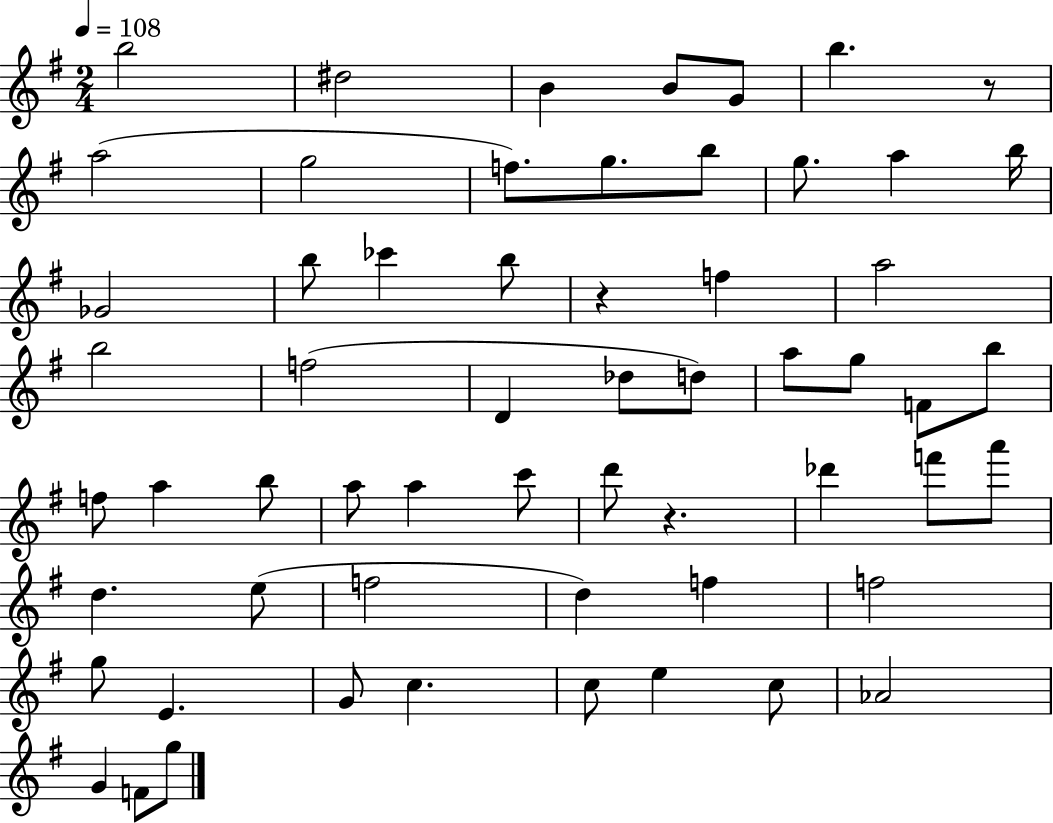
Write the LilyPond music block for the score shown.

{
  \clef treble
  \numericTimeSignature
  \time 2/4
  \key g \major
  \tempo 4 = 108
  b''2 | dis''2 | b'4 b'8 g'8 | b''4. r8 | \break a''2( | g''2 | f''8.) g''8. b''8 | g''8. a''4 b''16 | \break ges'2 | b''8 ces'''4 b''8 | r4 f''4 | a''2 | \break b''2 | f''2( | d'4 des''8 d''8) | a''8 g''8 f'8 b''8 | \break f''8 a''4 b''8 | a''8 a''4 c'''8 | d'''8 r4. | des'''4 f'''8 a'''8 | \break d''4. e''8( | f''2 | d''4) f''4 | f''2 | \break g''8 e'4. | g'8 c''4. | c''8 e''4 c''8 | aes'2 | \break g'4 f'8 g''8 | \bar "|."
}